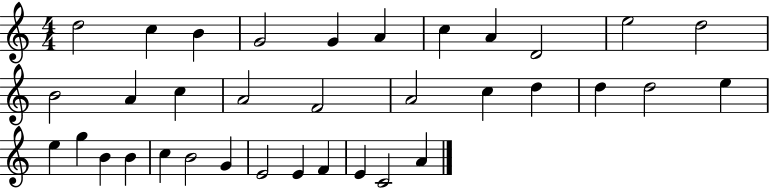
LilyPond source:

{
  \clef treble
  \numericTimeSignature
  \time 4/4
  \key c \major
  d''2 c''4 b'4 | g'2 g'4 a'4 | c''4 a'4 d'2 | e''2 d''2 | \break b'2 a'4 c''4 | a'2 f'2 | a'2 c''4 d''4 | d''4 d''2 e''4 | \break e''4 g''4 b'4 b'4 | c''4 b'2 g'4 | e'2 e'4 f'4 | e'4 c'2 a'4 | \break \bar "|."
}